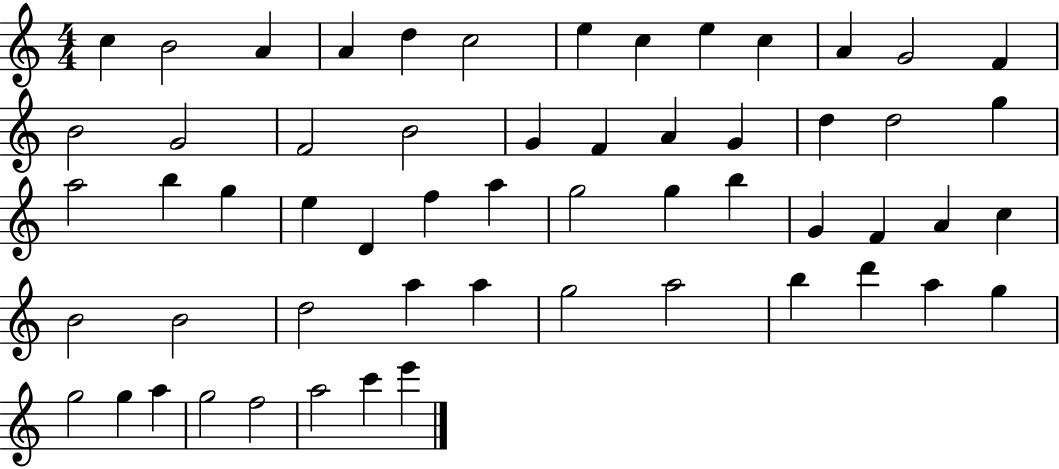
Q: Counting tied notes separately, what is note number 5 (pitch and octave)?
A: D5